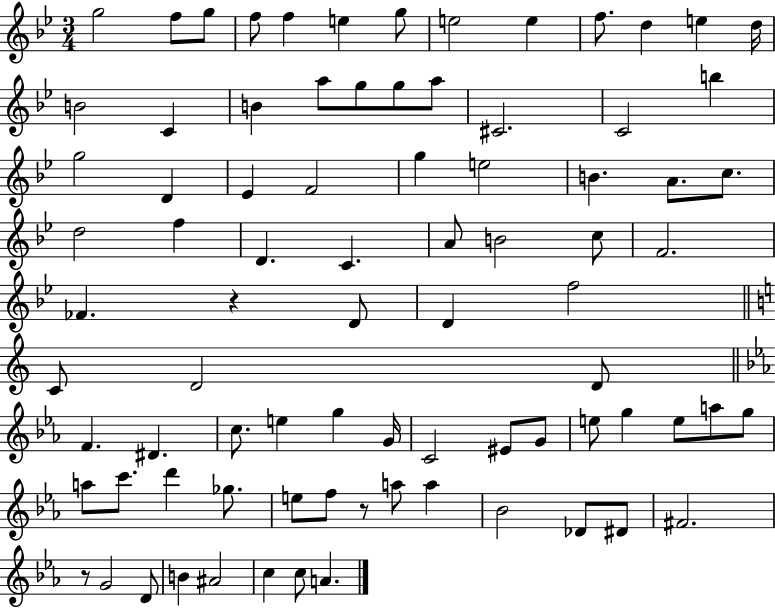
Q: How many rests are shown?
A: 3